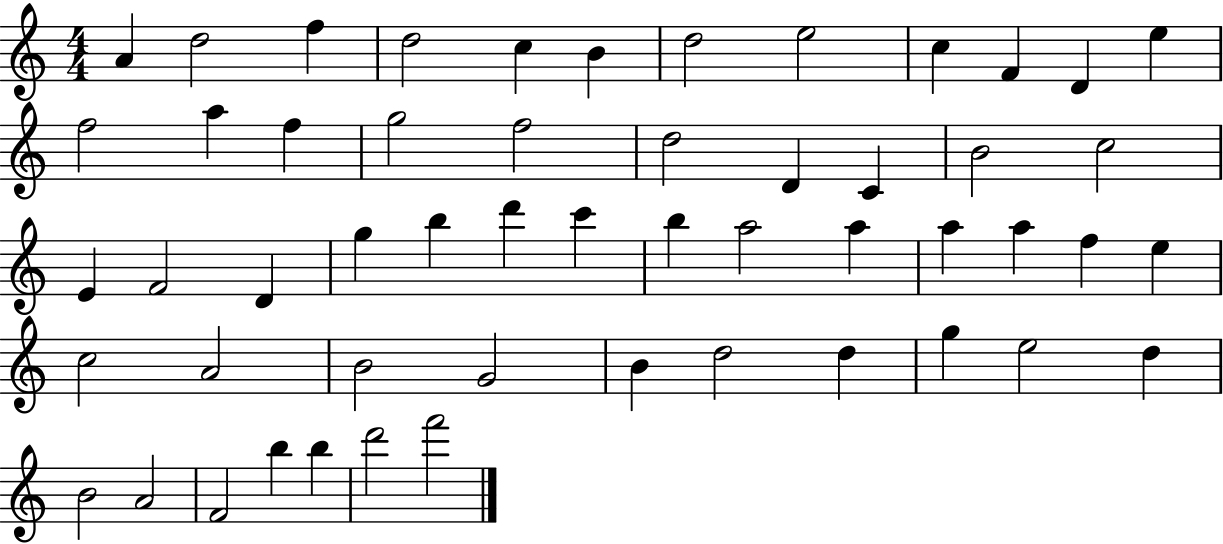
A4/q D5/h F5/q D5/h C5/q B4/q D5/h E5/h C5/q F4/q D4/q E5/q F5/h A5/q F5/q G5/h F5/h D5/h D4/q C4/q B4/h C5/h E4/q F4/h D4/q G5/q B5/q D6/q C6/q B5/q A5/h A5/q A5/q A5/q F5/q E5/q C5/h A4/h B4/h G4/h B4/q D5/h D5/q G5/q E5/h D5/q B4/h A4/h F4/h B5/q B5/q D6/h F6/h